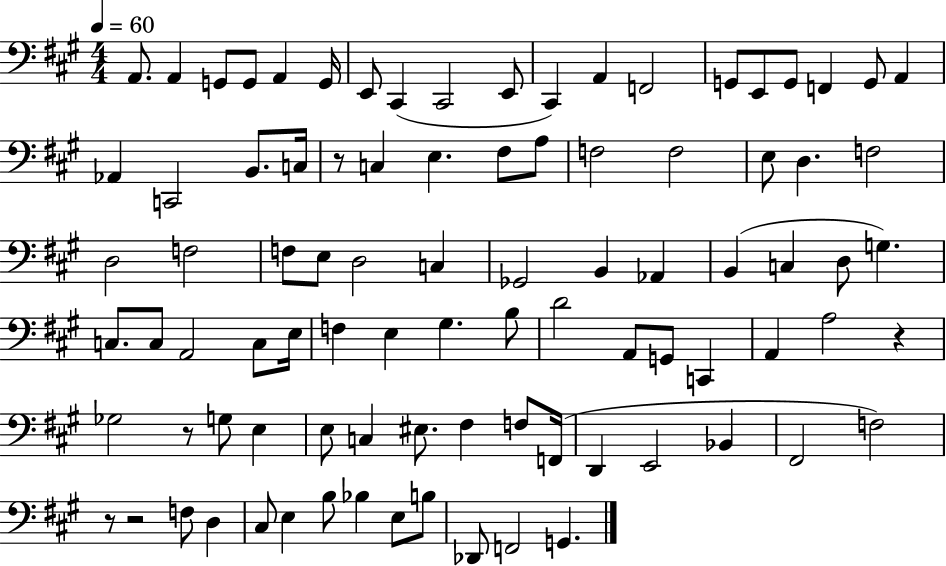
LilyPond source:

{
  \clef bass
  \numericTimeSignature
  \time 4/4
  \key a \major
  \tempo 4 = 60
  a,8. a,4 g,8 g,8 a,4 g,16 | e,8 cis,4( cis,2 e,8 | cis,4) a,4 f,2 | g,8 e,8 g,8 f,4 g,8 a,4 | \break aes,4 c,2 b,8. c16 | r8 c4 e4. fis8 a8 | f2 f2 | e8 d4. f2 | \break d2 f2 | f8 e8 d2 c4 | ges,2 b,4 aes,4 | b,4( c4 d8 g4.) | \break c8. c8 a,2 c8 e16 | f4 e4 gis4. b8 | d'2 a,8 g,8 c,4 | a,4 a2 r4 | \break ges2 r8 g8 e4 | e8 c4 eis8. fis4 f8 f,16( | d,4 e,2 bes,4 | fis,2 f2) | \break r8 r2 f8 d4 | cis8 e4 b8 bes4 e8 b8 | des,8 f,2 g,4. | \bar "|."
}